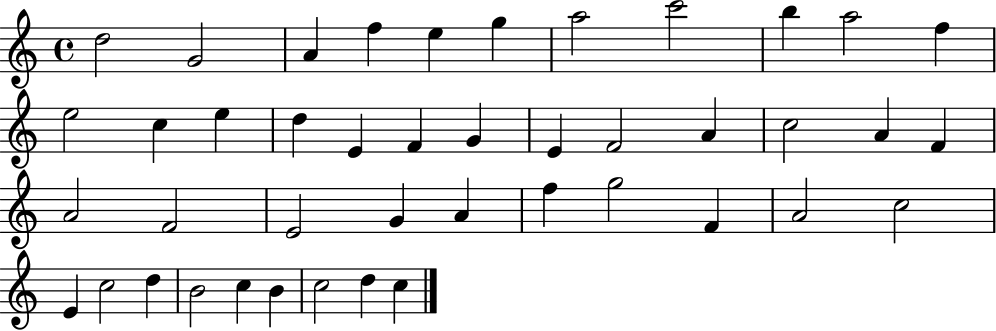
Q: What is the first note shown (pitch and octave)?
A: D5